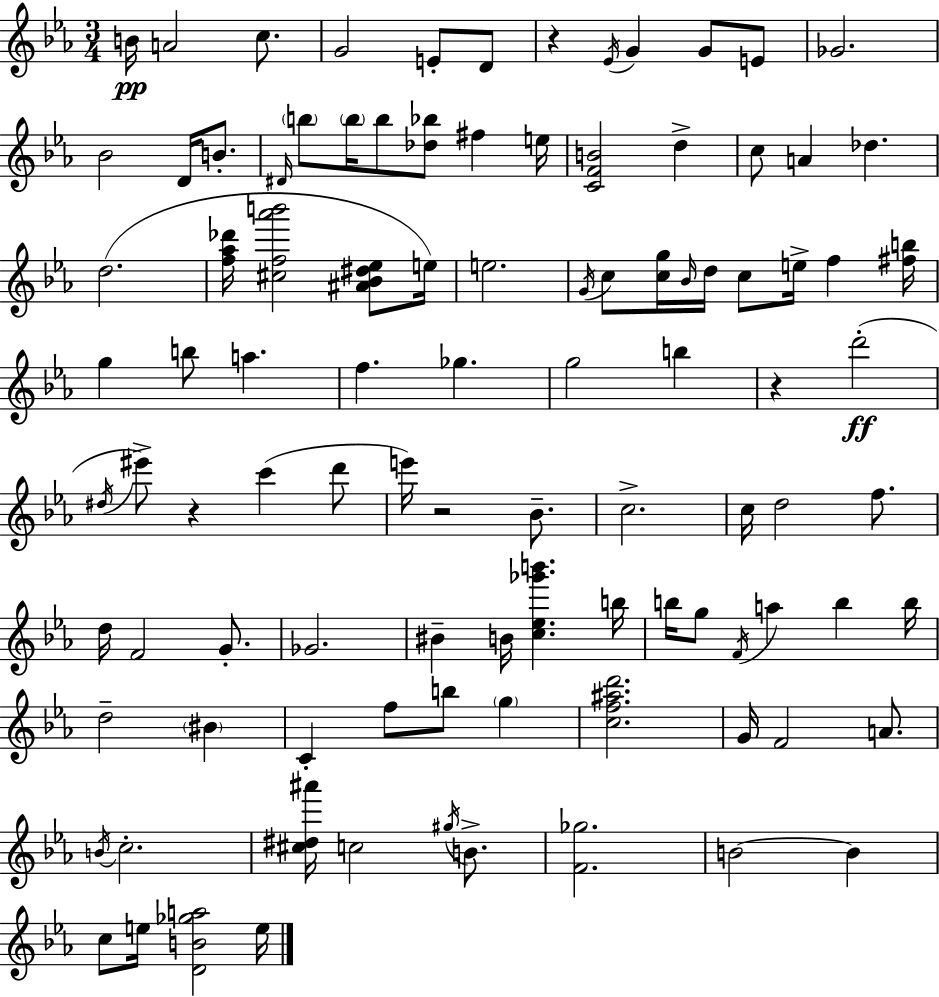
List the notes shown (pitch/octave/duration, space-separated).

B4/s A4/h C5/e. G4/h E4/e D4/e R/q {Eb4/s} G4/q G4/e E4/e Gb4/h. Bb4/h D4/s B4/e. {D#4/s} B5/e B5/s B5/e [Db5,Bb5]/e F#5/q E5/s [C4,F4,B4]/h D5/q C5/e A4/q Db5/q. D5/h. [F5,Ab5,Db6]/s [C#5,F5,Ab6,B6]/h [A#4,Bb4,D#5,Eb5]/e E5/s E5/h. {G4/s} C5/e [C5,G5]/s {Bb4/s} D5/s C5/e E5/s F5/q [F#5,B5]/s G5/q B5/e A5/q. F5/q. Gb5/q. G5/h B5/q R/q D6/h {D#5/s} E#6/e R/q C6/q D6/e E6/s R/h Bb4/e. C5/h. C5/s D5/h F5/e. D5/s F4/h G4/e. Gb4/h. B#4/q B4/s [C5,Eb5,Gb6,B6]/q. B5/s B5/s G5/e {F4/s} A5/q B5/q B5/s D5/h B#4/q C4/q F5/e B5/e G5/q [C5,F5,A#5,D6]/h. G4/s F4/h A4/e. {B4/s} C5/h. [C#5,D#5,A#6]/s C5/h {G#5/s} B4/e. [F4,Gb5]/h. B4/h B4/q C5/e E5/s [D4,B4,Gb5,A5]/h E5/s